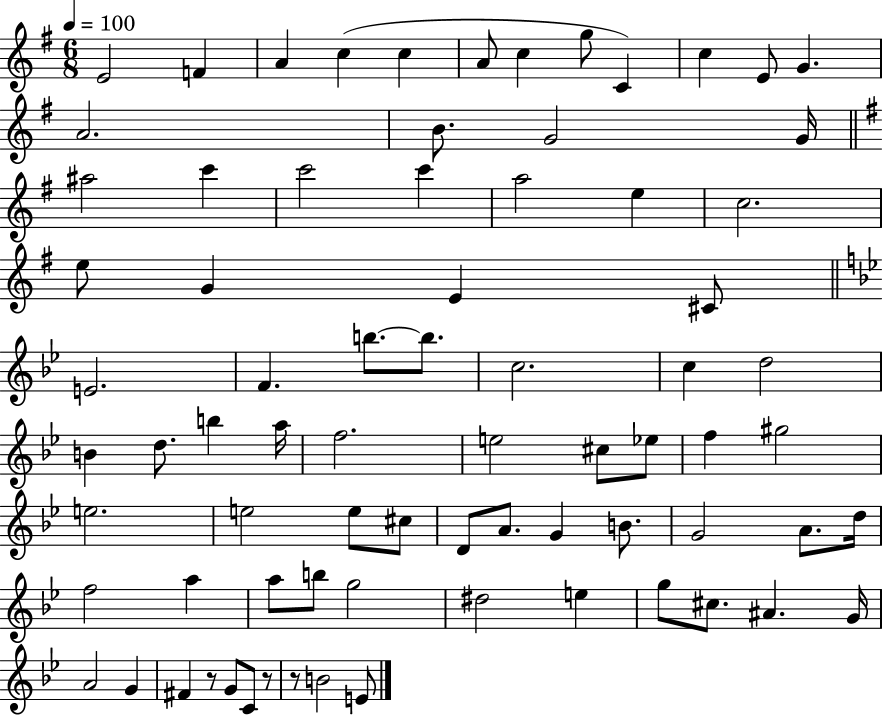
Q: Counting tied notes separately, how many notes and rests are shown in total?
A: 76